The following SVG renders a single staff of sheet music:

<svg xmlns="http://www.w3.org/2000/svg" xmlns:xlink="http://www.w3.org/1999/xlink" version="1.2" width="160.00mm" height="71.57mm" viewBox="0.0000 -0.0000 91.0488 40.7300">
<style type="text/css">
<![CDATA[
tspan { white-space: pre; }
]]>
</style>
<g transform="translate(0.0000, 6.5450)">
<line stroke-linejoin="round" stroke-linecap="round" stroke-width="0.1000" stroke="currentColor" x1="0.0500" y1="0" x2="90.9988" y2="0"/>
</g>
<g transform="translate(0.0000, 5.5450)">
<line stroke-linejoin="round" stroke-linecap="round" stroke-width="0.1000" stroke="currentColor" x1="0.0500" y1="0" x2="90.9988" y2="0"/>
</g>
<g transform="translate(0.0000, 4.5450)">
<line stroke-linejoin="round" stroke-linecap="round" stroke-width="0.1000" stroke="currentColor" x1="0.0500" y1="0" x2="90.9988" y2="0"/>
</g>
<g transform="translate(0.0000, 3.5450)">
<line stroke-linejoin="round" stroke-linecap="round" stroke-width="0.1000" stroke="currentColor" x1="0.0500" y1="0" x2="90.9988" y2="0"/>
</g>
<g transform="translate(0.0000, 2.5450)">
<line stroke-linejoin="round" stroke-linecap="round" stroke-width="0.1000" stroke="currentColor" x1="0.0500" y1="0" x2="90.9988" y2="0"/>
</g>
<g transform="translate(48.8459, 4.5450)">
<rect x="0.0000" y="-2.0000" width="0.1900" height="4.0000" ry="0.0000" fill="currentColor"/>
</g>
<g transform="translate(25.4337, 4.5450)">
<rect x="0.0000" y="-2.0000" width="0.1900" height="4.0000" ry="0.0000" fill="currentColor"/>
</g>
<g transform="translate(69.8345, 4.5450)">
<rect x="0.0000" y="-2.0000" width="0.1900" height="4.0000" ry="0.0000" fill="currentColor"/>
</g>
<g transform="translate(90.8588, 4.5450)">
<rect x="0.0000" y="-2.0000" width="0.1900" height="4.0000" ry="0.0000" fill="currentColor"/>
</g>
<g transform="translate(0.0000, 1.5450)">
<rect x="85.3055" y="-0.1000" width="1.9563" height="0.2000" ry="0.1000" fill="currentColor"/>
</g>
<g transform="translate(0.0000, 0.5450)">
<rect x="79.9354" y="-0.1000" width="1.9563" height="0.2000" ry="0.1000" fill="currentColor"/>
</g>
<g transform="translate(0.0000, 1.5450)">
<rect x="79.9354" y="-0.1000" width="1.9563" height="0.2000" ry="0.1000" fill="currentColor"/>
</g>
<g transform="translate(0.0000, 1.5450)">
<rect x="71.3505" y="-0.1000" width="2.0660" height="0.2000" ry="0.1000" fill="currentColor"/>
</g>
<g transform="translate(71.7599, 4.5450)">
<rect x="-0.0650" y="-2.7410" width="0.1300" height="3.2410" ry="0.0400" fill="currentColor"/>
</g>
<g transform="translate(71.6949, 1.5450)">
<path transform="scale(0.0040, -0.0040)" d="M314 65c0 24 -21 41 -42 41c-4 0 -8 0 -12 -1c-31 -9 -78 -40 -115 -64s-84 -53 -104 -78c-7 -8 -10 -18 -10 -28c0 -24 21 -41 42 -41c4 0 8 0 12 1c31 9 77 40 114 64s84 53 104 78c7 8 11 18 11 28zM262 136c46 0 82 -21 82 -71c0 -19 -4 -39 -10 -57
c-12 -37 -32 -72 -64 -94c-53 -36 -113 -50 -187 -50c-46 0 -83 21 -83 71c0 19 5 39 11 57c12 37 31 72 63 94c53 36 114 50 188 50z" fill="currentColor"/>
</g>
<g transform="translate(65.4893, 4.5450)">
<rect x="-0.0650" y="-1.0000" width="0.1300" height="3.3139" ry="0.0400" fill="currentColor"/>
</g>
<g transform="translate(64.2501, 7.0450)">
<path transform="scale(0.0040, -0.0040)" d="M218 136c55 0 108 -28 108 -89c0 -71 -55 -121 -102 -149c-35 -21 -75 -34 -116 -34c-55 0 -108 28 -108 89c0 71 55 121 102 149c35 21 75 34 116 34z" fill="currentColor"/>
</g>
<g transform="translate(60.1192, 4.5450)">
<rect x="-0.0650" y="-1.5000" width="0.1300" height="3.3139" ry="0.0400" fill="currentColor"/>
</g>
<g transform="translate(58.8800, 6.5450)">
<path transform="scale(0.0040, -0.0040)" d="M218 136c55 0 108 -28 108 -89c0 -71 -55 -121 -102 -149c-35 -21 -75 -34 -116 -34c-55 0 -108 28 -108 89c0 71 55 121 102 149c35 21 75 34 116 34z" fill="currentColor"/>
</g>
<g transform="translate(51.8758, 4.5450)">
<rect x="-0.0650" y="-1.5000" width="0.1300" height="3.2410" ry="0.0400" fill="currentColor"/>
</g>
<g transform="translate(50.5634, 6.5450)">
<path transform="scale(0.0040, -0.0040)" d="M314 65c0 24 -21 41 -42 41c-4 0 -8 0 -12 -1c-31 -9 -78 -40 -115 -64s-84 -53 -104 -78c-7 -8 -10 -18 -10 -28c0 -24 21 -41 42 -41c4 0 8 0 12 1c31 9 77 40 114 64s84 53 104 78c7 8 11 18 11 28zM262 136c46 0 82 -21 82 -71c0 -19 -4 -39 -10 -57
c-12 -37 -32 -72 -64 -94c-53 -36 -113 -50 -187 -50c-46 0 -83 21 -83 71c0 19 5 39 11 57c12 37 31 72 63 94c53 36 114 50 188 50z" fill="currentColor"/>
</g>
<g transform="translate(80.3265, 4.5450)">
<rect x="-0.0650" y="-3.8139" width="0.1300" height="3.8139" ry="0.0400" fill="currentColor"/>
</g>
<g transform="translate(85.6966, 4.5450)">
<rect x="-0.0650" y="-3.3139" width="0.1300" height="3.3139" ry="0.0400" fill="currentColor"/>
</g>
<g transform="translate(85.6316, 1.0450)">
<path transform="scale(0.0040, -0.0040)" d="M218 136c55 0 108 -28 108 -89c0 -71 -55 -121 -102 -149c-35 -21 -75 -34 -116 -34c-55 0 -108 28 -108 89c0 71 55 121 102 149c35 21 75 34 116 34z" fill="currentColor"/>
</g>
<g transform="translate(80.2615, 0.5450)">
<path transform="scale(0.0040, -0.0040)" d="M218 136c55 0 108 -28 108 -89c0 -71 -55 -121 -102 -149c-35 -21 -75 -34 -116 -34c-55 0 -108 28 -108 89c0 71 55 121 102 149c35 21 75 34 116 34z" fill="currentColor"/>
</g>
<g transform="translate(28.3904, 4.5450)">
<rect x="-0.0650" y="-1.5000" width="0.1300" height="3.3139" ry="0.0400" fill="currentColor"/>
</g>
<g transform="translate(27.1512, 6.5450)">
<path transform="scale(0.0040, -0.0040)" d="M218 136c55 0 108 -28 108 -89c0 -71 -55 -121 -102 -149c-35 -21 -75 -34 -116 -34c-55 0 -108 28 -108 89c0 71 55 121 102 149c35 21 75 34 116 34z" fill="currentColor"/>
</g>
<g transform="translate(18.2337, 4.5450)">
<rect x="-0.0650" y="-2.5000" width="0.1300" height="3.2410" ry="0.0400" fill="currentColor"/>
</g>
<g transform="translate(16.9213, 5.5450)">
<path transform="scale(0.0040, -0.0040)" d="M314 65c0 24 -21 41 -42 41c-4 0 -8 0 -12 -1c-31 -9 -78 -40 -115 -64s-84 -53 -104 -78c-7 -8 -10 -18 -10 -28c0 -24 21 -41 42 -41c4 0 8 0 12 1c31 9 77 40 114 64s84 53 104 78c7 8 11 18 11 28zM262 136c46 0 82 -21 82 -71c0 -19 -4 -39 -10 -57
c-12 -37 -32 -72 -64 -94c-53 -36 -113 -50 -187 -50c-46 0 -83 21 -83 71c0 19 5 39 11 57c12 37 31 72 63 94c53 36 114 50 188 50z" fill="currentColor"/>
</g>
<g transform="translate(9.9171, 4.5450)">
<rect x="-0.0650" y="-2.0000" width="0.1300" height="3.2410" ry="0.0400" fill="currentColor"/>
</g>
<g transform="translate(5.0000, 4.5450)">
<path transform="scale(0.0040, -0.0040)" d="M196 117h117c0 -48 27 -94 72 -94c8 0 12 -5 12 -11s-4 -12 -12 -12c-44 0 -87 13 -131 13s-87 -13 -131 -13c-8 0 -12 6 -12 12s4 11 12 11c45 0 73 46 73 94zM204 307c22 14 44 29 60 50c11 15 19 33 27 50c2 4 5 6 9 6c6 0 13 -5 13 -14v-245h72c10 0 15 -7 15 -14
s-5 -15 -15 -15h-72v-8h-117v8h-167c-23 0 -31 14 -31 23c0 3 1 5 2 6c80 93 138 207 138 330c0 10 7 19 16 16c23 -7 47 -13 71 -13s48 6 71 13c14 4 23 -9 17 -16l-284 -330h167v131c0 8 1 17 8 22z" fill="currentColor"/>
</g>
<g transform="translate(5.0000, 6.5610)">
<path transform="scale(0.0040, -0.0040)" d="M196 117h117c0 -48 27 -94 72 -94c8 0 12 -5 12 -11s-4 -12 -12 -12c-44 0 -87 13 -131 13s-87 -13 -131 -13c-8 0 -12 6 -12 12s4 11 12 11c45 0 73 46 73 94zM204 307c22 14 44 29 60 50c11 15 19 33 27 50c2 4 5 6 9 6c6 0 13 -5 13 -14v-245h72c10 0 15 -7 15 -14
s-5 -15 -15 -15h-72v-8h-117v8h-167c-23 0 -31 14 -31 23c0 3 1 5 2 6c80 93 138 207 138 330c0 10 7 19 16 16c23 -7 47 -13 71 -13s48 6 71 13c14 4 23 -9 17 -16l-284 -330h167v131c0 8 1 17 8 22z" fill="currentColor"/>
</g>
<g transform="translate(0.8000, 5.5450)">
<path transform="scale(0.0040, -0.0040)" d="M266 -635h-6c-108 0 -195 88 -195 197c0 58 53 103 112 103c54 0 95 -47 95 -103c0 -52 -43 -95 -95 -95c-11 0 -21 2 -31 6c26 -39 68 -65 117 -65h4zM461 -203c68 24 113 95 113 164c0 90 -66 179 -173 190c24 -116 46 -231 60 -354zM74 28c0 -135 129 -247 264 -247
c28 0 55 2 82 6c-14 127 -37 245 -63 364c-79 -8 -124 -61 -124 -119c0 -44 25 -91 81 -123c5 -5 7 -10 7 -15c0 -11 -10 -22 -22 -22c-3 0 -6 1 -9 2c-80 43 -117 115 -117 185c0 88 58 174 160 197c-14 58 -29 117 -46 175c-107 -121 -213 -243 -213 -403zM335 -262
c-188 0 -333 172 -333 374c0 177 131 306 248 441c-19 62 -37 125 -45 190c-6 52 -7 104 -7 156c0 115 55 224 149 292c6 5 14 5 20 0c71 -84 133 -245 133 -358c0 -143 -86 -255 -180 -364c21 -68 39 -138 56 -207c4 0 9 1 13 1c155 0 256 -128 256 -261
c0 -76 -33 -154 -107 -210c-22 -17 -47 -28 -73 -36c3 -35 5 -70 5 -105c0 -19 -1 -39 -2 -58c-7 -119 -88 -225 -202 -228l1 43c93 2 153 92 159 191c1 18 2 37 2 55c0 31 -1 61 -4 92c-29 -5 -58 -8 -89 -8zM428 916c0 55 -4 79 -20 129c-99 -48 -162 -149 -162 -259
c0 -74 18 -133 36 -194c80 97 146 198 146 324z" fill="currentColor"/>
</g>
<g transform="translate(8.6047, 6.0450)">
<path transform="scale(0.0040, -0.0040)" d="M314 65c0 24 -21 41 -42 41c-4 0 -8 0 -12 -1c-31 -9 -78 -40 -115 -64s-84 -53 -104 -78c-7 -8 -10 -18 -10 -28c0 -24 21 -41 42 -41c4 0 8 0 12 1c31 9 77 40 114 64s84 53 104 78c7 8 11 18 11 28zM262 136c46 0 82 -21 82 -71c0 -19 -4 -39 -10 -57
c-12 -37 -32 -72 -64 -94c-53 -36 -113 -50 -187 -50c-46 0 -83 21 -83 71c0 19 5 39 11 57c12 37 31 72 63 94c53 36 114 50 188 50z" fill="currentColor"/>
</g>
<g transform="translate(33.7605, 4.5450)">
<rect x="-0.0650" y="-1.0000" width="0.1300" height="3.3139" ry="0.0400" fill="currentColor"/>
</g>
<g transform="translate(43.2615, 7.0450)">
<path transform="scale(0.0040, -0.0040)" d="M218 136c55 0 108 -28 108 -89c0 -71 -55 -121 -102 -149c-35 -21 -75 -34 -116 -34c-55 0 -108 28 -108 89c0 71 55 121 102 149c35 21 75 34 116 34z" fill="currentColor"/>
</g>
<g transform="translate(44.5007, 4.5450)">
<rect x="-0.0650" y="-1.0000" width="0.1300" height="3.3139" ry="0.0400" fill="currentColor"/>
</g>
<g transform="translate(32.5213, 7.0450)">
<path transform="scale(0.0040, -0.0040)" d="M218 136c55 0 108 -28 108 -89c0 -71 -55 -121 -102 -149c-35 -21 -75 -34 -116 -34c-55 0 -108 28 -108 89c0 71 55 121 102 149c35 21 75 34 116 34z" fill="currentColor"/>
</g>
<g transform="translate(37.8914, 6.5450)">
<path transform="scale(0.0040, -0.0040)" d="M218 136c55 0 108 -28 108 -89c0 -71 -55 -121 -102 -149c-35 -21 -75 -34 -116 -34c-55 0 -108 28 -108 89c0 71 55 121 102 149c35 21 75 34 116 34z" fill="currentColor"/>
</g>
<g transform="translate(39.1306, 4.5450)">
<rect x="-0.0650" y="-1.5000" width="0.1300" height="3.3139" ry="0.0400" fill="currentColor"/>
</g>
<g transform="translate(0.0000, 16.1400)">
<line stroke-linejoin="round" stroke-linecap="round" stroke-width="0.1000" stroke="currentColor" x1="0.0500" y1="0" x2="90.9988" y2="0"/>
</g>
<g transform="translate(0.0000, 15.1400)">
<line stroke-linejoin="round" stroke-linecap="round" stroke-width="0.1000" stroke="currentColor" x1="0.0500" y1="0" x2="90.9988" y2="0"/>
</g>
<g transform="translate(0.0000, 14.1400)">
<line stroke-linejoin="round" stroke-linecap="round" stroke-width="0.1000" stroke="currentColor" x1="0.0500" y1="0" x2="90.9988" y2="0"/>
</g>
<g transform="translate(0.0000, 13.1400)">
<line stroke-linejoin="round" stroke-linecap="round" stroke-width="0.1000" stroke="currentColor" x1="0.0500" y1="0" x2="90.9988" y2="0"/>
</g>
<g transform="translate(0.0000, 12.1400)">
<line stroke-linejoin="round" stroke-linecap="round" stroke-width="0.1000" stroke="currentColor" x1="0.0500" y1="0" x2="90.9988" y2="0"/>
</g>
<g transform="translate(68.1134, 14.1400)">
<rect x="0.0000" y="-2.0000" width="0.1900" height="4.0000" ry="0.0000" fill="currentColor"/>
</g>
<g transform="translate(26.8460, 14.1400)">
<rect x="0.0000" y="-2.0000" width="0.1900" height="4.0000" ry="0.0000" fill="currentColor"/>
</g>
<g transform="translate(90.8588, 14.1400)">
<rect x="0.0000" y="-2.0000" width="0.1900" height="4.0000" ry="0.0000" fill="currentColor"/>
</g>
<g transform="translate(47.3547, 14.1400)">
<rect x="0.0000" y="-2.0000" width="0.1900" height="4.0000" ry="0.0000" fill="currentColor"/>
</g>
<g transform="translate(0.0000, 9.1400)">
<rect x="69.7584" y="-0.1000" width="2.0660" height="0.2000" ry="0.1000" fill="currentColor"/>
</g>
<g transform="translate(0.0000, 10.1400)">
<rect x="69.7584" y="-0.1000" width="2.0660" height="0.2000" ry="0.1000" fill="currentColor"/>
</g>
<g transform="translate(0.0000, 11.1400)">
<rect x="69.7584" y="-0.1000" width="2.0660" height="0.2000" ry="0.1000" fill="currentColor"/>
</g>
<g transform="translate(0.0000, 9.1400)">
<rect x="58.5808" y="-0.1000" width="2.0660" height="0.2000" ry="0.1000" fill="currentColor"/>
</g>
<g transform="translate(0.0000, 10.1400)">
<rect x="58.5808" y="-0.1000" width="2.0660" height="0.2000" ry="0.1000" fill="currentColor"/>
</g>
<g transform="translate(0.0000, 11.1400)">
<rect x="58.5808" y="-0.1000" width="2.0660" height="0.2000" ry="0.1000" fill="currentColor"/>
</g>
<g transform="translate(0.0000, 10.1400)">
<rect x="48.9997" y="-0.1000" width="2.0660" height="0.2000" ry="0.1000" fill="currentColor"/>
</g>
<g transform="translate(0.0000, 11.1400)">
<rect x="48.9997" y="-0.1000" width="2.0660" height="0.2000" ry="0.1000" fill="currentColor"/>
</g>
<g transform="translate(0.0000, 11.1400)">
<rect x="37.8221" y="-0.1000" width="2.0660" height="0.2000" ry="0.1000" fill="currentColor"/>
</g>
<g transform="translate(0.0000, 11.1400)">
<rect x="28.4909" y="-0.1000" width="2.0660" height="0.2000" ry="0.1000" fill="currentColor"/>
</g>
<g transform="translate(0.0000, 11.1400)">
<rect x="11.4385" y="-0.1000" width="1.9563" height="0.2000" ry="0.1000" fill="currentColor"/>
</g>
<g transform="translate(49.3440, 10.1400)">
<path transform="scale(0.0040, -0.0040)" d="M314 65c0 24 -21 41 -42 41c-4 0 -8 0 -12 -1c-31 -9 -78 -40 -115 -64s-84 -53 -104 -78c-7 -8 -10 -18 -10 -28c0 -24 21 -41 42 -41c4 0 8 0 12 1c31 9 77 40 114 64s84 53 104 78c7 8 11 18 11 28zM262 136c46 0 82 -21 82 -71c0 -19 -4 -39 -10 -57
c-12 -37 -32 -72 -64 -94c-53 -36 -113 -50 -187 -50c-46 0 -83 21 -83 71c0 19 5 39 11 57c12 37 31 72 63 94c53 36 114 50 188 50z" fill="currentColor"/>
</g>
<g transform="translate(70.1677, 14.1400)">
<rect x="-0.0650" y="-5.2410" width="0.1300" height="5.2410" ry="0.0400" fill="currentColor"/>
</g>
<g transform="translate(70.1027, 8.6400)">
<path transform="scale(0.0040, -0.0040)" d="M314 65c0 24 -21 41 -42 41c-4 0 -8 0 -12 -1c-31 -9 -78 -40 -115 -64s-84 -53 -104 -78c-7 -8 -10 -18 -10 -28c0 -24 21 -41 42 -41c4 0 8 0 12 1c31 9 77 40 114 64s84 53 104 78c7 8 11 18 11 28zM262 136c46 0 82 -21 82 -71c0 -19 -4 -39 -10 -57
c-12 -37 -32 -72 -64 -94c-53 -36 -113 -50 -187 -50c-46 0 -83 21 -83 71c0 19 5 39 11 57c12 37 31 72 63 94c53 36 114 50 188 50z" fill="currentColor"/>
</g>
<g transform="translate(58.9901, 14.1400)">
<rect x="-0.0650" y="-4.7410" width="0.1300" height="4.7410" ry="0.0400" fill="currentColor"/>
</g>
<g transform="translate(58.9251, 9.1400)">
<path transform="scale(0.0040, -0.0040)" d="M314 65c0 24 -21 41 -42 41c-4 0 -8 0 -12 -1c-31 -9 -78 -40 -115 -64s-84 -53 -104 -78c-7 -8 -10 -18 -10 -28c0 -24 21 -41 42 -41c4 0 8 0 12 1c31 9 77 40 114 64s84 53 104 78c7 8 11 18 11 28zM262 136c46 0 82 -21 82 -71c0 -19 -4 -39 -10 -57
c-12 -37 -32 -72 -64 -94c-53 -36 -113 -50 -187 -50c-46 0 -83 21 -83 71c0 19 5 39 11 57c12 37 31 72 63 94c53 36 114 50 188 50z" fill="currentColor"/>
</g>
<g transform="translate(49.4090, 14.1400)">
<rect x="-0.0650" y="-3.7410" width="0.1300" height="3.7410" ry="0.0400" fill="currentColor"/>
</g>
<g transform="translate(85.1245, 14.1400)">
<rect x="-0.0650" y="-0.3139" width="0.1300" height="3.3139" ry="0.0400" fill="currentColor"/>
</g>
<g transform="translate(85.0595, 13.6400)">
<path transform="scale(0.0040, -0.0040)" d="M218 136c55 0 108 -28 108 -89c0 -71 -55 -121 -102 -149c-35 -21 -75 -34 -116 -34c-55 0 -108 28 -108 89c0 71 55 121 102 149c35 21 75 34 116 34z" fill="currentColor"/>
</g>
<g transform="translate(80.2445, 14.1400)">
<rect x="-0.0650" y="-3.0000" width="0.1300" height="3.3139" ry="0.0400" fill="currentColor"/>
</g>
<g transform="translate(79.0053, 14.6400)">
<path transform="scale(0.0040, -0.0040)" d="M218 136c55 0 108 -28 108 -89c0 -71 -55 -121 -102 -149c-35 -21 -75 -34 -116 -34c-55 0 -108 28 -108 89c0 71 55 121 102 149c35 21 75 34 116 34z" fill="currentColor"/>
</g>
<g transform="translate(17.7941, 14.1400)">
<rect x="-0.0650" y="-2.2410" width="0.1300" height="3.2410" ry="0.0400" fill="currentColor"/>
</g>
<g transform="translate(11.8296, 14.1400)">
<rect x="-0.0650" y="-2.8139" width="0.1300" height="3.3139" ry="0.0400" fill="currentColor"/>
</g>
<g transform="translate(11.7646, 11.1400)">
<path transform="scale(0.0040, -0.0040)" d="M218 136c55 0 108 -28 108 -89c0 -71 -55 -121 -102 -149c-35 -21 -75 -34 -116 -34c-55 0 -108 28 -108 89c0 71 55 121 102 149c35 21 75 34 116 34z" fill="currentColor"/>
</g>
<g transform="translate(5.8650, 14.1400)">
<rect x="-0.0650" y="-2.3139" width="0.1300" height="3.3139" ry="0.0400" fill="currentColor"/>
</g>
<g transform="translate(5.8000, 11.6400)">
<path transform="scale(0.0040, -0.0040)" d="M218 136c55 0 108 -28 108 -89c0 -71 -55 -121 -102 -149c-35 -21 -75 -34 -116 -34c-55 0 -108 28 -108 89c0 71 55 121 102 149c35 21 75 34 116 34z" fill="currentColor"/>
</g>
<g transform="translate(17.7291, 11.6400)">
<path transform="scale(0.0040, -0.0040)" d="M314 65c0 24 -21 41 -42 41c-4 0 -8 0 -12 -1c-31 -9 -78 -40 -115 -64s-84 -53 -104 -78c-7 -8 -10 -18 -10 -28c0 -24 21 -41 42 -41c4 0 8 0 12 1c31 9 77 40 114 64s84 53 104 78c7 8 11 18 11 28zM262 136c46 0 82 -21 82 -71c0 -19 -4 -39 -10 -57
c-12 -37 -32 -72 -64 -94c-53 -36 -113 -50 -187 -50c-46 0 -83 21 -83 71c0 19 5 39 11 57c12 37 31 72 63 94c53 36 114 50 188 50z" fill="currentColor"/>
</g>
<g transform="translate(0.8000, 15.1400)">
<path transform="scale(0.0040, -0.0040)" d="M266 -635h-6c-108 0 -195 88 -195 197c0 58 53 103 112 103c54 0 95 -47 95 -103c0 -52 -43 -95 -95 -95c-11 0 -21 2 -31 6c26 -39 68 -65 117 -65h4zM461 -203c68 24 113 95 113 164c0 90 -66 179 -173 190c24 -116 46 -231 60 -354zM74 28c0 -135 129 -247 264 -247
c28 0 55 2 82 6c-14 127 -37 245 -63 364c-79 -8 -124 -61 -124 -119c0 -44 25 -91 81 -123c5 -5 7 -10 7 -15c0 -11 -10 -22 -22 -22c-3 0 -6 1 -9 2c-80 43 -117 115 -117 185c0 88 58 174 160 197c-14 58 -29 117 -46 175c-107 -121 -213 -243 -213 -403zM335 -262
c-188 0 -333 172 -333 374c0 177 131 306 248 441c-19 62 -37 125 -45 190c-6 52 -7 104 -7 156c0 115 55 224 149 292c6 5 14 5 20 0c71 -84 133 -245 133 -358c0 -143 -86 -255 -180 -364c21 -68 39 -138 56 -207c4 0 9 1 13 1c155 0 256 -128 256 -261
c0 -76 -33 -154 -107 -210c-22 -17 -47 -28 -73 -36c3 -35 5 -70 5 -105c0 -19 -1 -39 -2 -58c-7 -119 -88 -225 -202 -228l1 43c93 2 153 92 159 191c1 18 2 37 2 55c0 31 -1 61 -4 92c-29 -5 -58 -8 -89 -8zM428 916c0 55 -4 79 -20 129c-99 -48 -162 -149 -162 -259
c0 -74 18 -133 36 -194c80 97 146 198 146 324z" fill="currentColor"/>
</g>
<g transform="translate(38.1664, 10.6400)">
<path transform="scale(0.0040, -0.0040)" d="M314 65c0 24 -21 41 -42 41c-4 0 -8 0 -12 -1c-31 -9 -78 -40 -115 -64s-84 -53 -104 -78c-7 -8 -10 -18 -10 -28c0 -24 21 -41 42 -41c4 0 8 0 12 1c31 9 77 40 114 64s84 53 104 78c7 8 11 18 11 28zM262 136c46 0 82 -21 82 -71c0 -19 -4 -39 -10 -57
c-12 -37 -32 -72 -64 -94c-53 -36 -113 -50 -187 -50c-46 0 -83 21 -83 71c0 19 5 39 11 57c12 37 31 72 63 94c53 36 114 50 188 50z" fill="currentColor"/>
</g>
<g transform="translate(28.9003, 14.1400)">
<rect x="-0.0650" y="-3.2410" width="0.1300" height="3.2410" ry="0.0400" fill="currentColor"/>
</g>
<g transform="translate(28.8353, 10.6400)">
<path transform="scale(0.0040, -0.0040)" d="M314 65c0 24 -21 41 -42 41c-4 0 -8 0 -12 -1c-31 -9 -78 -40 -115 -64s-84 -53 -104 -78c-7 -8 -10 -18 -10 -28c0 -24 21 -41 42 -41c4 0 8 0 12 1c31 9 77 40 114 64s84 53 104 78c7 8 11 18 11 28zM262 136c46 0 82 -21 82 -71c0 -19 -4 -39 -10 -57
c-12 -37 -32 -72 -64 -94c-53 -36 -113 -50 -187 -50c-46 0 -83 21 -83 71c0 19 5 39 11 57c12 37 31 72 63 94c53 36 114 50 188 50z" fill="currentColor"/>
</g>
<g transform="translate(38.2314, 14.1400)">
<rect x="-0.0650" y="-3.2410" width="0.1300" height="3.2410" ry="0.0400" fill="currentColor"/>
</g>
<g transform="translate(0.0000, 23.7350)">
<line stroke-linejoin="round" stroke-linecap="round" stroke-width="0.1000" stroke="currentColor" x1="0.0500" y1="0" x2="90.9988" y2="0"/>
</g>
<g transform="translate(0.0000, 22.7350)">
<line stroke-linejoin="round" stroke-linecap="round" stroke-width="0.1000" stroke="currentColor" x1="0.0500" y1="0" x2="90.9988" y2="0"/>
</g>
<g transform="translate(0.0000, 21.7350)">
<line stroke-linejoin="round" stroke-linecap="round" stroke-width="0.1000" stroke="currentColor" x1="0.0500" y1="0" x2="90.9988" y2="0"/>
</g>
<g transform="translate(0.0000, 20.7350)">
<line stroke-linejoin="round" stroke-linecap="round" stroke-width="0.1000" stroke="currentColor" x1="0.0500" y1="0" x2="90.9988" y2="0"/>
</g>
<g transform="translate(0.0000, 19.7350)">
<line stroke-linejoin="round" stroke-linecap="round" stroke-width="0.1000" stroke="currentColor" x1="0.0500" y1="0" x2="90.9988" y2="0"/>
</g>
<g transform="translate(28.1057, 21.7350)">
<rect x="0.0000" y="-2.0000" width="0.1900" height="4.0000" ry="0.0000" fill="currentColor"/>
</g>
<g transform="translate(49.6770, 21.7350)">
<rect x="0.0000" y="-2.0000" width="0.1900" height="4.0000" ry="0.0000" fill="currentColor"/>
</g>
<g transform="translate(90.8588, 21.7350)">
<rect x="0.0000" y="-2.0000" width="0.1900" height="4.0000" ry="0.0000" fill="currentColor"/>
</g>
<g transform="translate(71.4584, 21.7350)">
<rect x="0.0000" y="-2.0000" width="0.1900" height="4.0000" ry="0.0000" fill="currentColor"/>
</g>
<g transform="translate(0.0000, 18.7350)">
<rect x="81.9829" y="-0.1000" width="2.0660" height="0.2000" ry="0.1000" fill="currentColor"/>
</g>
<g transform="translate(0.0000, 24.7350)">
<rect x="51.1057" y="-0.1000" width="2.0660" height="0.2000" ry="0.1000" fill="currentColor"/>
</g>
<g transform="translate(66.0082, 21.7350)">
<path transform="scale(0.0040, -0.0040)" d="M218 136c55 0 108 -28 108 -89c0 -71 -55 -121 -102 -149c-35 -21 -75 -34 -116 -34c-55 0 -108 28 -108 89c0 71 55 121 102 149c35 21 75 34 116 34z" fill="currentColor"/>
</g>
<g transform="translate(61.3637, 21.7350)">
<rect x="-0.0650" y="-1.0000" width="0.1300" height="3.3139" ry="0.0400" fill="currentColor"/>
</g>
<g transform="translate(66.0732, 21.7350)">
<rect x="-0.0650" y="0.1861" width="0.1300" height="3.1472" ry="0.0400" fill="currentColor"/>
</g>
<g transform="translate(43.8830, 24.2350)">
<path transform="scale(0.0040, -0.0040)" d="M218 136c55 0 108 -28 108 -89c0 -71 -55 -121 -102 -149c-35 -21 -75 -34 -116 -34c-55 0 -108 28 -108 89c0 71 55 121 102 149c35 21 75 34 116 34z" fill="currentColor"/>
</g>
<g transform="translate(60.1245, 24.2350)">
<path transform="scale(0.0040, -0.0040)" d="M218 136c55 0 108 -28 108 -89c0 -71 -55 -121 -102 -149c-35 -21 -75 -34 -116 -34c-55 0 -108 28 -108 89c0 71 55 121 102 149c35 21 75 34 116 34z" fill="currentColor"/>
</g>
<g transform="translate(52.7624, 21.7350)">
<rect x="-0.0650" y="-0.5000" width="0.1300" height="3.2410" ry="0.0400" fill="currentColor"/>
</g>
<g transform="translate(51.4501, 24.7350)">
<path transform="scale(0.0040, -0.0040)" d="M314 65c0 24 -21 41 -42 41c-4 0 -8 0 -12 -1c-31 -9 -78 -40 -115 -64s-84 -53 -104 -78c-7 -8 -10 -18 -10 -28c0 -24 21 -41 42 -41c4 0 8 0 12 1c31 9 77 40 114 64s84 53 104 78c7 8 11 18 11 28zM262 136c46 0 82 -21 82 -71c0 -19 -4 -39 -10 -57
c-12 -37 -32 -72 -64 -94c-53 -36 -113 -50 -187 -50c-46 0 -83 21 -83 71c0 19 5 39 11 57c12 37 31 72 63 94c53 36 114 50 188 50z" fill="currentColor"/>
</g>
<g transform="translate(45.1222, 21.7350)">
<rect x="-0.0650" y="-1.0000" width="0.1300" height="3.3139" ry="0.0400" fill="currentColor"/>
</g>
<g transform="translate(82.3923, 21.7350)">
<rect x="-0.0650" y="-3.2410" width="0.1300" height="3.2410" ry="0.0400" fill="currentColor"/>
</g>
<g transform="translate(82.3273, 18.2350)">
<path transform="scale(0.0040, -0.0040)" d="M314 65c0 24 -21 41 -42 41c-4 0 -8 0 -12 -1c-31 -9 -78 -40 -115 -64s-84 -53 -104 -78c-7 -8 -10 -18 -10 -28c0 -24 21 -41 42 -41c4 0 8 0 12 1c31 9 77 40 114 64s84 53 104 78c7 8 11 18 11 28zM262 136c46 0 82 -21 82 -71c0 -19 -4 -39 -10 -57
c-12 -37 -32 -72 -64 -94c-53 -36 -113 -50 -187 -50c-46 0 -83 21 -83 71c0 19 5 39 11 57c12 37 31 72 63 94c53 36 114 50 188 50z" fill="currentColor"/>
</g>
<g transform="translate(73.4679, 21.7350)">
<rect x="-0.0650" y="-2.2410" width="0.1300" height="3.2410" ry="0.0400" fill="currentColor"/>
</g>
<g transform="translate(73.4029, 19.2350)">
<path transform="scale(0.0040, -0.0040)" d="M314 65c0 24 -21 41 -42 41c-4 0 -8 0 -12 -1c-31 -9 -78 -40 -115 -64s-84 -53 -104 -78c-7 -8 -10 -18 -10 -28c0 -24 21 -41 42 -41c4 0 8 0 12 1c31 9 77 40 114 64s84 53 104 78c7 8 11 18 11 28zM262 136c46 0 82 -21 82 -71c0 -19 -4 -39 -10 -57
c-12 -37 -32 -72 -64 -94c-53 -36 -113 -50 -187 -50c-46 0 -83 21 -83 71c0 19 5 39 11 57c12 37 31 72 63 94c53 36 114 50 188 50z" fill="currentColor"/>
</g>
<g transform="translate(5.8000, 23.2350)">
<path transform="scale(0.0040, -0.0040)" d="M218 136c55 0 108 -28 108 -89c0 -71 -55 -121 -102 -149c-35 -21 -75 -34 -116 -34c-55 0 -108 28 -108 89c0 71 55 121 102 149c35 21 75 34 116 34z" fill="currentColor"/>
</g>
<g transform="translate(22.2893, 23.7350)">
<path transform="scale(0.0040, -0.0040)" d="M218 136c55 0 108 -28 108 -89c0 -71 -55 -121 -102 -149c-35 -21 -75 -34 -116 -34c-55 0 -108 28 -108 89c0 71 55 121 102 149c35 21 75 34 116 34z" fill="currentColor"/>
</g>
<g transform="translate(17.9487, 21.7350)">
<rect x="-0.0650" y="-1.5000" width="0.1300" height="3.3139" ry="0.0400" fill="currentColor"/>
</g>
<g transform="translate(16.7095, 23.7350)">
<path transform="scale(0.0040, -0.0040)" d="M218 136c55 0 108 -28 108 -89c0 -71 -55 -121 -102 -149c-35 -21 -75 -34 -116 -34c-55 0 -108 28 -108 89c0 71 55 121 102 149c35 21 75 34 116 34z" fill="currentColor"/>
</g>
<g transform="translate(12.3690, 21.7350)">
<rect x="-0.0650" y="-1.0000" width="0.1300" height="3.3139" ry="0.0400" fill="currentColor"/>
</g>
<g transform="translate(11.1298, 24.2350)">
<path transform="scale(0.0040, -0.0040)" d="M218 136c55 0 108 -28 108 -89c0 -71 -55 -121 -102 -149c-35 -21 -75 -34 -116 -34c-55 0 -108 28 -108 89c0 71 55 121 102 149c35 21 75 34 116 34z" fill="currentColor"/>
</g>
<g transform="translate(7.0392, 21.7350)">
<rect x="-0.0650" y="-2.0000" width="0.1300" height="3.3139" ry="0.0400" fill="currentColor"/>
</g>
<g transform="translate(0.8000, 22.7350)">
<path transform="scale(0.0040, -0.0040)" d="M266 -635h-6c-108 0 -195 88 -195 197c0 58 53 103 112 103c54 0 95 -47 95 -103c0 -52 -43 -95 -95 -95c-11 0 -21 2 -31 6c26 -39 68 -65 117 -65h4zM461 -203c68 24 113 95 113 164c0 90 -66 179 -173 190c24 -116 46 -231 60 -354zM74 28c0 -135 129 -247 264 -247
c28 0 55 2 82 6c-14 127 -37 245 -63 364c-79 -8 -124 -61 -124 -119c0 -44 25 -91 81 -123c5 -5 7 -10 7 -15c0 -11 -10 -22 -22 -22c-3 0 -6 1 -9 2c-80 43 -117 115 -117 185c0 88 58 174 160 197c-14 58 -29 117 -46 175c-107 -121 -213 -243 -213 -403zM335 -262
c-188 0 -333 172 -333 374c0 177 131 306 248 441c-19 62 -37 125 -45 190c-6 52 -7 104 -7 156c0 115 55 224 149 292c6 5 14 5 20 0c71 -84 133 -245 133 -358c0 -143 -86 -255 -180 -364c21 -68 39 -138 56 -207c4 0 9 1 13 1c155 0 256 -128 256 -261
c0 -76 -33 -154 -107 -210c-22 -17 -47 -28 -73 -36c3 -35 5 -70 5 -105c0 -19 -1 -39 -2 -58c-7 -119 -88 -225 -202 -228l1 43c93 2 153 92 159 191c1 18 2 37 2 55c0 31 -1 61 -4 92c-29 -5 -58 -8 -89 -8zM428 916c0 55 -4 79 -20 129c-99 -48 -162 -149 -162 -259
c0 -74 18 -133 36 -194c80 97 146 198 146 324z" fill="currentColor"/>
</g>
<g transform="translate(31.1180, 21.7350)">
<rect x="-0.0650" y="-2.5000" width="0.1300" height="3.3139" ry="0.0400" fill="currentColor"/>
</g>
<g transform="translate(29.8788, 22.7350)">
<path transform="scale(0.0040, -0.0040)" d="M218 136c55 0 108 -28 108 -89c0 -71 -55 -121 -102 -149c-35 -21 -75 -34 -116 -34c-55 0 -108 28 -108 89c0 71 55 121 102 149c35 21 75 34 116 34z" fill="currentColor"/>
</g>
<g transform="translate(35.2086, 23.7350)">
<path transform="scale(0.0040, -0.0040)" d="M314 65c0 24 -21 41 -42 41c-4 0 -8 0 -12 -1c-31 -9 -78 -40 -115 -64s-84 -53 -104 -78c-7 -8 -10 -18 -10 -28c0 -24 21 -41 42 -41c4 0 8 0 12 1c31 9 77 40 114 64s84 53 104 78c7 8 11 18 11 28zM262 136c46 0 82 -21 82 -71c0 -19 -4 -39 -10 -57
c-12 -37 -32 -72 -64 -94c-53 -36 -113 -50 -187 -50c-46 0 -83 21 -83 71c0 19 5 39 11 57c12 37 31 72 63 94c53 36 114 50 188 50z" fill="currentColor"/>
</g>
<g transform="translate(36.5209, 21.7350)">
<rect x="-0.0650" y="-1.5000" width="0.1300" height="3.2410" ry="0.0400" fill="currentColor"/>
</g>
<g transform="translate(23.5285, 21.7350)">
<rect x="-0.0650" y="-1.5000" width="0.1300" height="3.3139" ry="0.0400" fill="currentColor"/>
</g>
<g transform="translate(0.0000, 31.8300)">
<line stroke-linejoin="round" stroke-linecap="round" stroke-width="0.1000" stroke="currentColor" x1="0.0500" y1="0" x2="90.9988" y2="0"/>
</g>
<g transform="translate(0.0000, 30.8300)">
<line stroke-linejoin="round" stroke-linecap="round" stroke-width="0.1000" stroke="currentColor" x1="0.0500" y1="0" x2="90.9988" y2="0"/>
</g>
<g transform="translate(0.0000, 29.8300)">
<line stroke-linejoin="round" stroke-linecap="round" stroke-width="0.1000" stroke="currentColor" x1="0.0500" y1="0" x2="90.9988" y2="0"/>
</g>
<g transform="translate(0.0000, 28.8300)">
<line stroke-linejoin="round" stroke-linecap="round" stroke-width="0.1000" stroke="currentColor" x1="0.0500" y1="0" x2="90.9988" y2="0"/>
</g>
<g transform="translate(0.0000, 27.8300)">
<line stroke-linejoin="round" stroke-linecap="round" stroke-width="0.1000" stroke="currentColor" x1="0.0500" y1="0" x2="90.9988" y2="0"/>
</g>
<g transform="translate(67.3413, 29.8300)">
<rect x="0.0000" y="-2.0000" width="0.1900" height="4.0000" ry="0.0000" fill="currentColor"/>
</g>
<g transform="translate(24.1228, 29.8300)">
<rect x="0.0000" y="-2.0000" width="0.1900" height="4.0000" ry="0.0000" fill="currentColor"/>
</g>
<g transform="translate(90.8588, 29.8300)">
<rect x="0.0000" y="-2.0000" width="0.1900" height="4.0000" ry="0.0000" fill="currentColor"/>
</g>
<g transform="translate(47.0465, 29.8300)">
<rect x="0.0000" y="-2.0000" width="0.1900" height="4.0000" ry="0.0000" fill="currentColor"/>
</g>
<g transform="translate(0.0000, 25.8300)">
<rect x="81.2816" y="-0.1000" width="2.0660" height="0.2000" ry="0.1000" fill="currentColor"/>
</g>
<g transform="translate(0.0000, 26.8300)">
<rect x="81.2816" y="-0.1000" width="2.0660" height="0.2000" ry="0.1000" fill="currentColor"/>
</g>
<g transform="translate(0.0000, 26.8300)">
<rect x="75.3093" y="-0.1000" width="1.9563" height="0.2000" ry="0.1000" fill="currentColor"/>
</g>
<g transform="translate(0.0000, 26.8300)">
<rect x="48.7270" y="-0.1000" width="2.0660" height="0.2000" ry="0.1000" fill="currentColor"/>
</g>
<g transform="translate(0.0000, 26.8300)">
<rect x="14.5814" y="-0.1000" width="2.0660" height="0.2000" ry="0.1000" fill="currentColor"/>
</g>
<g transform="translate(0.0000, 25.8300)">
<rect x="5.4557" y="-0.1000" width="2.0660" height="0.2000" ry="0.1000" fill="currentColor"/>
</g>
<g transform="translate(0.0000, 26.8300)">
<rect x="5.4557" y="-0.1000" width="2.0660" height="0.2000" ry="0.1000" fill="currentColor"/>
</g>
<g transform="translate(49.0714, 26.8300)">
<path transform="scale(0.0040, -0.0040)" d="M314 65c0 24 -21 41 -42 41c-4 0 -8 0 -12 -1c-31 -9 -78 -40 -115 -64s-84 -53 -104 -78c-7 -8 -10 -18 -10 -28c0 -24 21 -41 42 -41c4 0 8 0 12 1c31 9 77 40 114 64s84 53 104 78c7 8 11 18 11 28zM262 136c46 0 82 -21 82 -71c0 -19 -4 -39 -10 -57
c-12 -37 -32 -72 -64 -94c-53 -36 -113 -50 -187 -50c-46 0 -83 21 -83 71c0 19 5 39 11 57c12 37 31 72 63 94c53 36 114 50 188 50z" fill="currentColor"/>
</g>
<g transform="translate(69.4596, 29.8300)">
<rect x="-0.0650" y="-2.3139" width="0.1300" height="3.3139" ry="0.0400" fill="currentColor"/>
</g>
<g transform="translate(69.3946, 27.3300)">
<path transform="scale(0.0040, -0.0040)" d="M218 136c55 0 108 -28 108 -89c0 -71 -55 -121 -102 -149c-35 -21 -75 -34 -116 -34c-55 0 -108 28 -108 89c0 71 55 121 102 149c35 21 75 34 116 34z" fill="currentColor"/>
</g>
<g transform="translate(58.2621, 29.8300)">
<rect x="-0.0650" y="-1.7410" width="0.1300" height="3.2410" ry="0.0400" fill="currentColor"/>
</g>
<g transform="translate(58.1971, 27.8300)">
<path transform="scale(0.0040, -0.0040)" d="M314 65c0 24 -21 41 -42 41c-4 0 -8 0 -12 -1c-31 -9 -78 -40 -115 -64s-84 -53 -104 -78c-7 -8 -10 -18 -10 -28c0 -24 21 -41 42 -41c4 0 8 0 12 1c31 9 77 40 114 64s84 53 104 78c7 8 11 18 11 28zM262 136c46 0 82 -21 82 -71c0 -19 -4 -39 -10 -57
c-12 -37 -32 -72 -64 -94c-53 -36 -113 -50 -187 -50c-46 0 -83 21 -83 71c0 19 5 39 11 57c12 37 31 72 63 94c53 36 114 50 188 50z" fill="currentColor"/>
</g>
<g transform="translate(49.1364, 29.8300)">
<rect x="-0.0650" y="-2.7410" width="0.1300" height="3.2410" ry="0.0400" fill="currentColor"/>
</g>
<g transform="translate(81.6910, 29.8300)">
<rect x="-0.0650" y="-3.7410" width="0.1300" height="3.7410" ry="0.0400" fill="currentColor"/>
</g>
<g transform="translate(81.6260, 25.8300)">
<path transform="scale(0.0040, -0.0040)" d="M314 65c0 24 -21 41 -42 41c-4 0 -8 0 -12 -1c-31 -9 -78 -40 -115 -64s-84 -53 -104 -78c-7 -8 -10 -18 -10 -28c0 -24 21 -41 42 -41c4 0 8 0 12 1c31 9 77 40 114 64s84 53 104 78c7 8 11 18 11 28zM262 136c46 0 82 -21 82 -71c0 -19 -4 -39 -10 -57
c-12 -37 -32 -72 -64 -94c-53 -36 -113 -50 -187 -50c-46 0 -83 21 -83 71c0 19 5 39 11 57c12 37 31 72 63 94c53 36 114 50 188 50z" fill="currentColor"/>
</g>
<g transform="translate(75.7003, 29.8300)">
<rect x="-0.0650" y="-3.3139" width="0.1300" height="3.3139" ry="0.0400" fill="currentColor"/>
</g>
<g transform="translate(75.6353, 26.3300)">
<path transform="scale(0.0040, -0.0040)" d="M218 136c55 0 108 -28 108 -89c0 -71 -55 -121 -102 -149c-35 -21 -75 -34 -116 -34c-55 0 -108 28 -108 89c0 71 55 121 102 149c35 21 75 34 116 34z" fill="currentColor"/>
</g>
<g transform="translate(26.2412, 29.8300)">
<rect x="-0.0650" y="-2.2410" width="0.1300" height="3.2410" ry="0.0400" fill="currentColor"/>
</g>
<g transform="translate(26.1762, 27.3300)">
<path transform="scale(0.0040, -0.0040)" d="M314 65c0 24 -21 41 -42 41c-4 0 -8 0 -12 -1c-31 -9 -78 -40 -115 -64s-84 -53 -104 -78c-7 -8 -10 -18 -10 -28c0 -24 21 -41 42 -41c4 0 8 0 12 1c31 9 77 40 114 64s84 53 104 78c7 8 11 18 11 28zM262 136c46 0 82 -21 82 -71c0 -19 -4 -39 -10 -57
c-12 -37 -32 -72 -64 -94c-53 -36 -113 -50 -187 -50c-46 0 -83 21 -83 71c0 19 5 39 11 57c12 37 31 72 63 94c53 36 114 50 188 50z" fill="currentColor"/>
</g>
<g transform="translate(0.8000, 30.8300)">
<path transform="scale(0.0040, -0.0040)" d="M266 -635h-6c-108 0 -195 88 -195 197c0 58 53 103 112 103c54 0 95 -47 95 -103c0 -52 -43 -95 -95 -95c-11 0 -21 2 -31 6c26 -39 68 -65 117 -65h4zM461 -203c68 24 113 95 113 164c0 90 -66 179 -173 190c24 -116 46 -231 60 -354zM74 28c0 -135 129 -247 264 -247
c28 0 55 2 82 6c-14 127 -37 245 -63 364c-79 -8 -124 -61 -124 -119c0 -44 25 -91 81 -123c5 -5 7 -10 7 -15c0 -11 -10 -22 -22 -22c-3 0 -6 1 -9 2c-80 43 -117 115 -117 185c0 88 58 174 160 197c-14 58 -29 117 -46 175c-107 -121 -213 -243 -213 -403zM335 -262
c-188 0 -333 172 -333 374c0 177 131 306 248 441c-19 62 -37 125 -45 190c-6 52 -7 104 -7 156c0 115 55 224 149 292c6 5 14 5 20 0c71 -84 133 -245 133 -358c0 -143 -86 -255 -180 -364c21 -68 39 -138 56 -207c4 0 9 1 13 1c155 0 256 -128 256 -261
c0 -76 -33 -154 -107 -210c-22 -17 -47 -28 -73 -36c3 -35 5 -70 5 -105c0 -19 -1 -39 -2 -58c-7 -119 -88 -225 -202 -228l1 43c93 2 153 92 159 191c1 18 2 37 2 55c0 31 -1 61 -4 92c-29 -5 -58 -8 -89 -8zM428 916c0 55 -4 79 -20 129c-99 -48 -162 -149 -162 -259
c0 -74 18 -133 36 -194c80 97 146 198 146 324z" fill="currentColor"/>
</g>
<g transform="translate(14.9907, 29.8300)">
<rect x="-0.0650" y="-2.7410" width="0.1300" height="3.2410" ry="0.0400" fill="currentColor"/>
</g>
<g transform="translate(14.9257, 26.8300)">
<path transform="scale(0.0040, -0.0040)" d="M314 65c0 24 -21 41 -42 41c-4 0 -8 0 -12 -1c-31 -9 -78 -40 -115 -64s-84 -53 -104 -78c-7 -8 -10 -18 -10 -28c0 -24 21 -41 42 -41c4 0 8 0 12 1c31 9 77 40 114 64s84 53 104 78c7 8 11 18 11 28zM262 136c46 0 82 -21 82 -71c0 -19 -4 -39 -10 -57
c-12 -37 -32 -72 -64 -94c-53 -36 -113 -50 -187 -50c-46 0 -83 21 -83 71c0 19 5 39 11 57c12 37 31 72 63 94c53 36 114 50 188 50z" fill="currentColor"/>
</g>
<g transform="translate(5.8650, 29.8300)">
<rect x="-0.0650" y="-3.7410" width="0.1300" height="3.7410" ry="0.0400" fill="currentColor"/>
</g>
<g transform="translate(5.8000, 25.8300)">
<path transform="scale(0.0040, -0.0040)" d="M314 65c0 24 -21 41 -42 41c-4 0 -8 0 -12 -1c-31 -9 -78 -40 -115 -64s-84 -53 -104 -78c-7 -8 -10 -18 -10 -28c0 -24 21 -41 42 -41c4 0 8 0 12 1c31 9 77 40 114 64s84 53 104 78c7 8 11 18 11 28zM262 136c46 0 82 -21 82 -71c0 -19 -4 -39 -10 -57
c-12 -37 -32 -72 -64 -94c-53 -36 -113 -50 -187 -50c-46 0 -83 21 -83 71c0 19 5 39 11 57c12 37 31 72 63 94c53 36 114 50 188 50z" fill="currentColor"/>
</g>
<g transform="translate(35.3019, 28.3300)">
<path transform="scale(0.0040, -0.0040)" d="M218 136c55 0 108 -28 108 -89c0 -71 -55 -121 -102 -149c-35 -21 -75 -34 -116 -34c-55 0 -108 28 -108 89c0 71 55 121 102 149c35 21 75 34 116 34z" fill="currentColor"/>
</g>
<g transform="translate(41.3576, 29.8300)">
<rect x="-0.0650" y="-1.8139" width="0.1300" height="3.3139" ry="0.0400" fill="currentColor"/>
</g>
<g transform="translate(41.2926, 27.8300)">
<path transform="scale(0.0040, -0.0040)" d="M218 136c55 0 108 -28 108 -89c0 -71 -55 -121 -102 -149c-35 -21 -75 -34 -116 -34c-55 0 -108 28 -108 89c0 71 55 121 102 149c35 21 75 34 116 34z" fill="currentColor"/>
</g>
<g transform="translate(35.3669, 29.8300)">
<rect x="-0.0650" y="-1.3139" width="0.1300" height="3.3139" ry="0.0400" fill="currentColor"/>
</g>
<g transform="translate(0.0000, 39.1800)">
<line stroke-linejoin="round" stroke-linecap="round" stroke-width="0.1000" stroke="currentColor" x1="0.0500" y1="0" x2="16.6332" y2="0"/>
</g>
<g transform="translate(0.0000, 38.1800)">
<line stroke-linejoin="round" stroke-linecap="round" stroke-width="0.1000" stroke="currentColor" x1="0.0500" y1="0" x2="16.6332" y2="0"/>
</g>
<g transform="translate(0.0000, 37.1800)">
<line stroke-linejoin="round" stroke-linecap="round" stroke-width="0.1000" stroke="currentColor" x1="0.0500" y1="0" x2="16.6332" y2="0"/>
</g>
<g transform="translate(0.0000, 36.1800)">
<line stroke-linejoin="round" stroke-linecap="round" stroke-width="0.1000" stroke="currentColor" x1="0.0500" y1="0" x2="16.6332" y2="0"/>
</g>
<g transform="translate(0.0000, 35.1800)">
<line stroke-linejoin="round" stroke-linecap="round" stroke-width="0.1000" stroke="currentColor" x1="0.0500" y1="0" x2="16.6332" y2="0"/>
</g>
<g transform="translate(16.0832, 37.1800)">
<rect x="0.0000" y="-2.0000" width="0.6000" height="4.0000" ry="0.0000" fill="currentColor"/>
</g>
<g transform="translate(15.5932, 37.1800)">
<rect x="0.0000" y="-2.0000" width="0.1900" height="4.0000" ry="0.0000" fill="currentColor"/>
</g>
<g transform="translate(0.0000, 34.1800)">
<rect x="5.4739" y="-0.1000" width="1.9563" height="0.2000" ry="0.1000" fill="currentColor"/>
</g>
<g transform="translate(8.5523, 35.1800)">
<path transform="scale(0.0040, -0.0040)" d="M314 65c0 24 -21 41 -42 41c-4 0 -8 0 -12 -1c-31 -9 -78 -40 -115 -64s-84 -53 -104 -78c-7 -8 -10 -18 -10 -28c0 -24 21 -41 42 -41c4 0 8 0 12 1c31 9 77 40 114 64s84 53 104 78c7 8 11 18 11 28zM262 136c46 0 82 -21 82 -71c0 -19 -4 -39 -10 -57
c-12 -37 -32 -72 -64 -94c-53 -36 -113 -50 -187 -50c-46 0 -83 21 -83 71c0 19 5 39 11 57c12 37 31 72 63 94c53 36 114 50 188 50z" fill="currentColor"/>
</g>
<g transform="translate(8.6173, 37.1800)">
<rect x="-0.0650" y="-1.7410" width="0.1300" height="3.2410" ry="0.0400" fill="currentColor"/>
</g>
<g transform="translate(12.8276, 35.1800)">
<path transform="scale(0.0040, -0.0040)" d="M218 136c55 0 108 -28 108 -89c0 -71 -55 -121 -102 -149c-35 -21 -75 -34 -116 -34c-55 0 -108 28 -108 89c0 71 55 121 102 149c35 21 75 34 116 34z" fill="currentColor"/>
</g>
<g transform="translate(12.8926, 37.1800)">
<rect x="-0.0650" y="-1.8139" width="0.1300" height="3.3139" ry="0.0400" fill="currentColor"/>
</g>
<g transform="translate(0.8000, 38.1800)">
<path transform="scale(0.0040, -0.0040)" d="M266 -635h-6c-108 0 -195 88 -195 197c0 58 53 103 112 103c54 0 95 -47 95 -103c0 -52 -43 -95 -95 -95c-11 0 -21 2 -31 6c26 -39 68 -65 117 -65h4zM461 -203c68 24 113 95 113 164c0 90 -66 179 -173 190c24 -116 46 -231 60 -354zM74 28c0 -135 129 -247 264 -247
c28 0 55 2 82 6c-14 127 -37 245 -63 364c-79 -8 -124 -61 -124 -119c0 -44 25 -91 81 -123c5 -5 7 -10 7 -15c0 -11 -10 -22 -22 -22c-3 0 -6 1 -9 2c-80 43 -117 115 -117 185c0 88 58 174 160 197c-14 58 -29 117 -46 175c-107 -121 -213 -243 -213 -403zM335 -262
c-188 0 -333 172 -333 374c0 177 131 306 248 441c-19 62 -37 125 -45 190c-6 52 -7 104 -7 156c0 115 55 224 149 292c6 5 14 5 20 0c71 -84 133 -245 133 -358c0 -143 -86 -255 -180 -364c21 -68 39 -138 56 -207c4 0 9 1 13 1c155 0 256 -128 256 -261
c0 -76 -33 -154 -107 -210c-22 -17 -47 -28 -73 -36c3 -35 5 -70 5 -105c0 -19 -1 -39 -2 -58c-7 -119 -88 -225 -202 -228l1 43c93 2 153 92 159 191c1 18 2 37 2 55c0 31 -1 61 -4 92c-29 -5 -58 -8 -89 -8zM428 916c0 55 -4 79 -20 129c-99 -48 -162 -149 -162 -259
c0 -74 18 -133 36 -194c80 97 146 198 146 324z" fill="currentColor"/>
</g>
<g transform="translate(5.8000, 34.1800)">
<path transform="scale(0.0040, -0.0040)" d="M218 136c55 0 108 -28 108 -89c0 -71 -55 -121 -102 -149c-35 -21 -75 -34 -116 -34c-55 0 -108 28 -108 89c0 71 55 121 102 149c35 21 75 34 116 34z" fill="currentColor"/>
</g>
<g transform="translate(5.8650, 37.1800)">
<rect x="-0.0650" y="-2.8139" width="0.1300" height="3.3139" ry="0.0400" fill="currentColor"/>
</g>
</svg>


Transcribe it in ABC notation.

X:1
T:
M:4/4
L:1/8
K:C
F4 G4 | E2 D2 E2 D2 | E4 E2 D2 | a4 c'2 b2 |
g2 a2 g4 | b4 b4 | c'4 e'4 | f'4 A2 c2 |
F2 D2 E2 E2 | G2 E4 D2 | C4 D2 B2 | g4 b4 |
c'4 a4 | g4 e2 f2 | a4 f4 | g2 b2 c'4 |
a2 f4 f2 |]